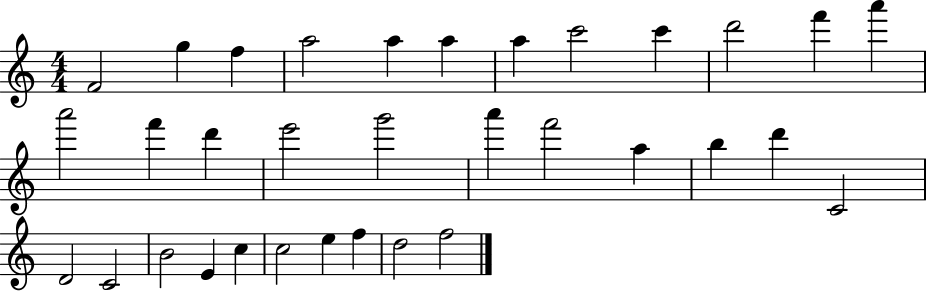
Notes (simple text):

F4/h G5/q F5/q A5/h A5/q A5/q A5/q C6/h C6/q D6/h F6/q A6/q A6/h F6/q D6/q E6/h G6/h A6/q F6/h A5/q B5/q D6/q C4/h D4/h C4/h B4/h E4/q C5/q C5/h E5/q F5/q D5/h F5/h